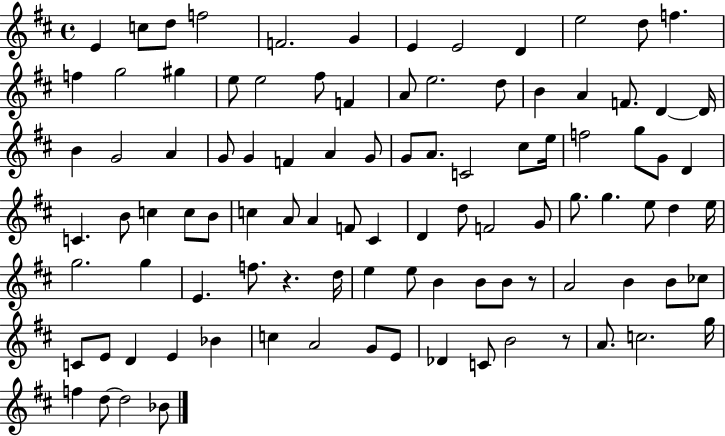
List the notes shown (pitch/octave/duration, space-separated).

E4/q C5/e D5/e F5/h F4/h. G4/q E4/q E4/h D4/q E5/h D5/e F5/q. F5/q G5/h G#5/q E5/e E5/h F#5/e F4/q A4/e E5/h. D5/e B4/q A4/q F4/e. D4/q D4/s B4/q G4/h A4/q G4/e G4/q F4/q A4/q G4/e G4/e A4/e. C4/h C#5/e E5/s F5/h G5/e G4/e D4/q C4/q. B4/e C5/q C5/e B4/e C5/q A4/e A4/q F4/e C#4/q D4/q D5/e F4/h G4/e G5/e. G5/q. E5/e D5/q E5/s G5/h. G5/q E4/q. F5/e. R/q. D5/s E5/q E5/e B4/q B4/e B4/e R/e A4/h B4/q B4/e Cb5/e C4/e E4/e D4/q E4/q Bb4/q C5/q A4/h G4/e E4/e Db4/q C4/e B4/h R/e A4/e. C5/h. G5/s F5/q D5/e D5/h Bb4/e